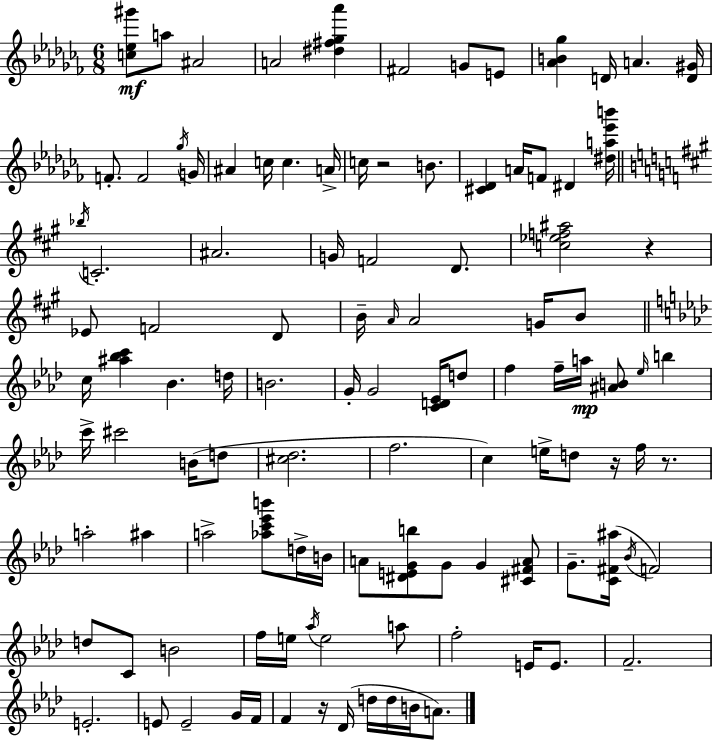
[C5,Eb5,G#6]/e A5/e A#4/h A4/h [D#5,F#5,Gb5,Ab6]/q F#4/h G4/e E4/e [Ab4,B4,Gb5]/q D4/s A4/q. [D4,G#4]/s F4/e. F4/h {Gb5/s} G4/s A#4/q C5/s C5/q. A4/s C5/s R/h B4/e. [C#4,Db4]/q A4/s F4/e D#4/q [D#5,A5,Eb6,B6]/s {Bb5/s} C4/h. A#4/h. G4/s F4/h D4/e. [C5,Eb5,F5,A#5]/h R/q Eb4/e F4/h D4/e B4/s {A4/s} A4/h G4/s B4/e C5/s [A#5,Bb5,C6]/q Bb4/q. D5/s B4/h. G4/s G4/h [C4,D4,Eb4]/s D5/e F5/q F5/s A5/s [A#4,B4]/e {Eb5/s} B5/q C6/s C#6/h B4/s D5/e [C#5,Db5]/h. F5/h. C5/q E5/s D5/e R/s F5/s R/e. A5/h A#5/q A5/h [Ab5,C6,Eb6,B6]/e D5/s B4/s A4/e [D#4,E4,G4,B5]/e G4/e G4/q [C#4,F#4,A4]/e G4/e. [C4,F#4,A#5]/s {Bb4/s} F4/h D5/e C4/e B4/h F5/s E5/s {Ab5/s} E5/h A5/e F5/h E4/s E4/e. F4/h. E4/h. E4/e E4/h G4/s F4/s F4/q R/s Db4/s D5/s D5/s B4/s A4/e.